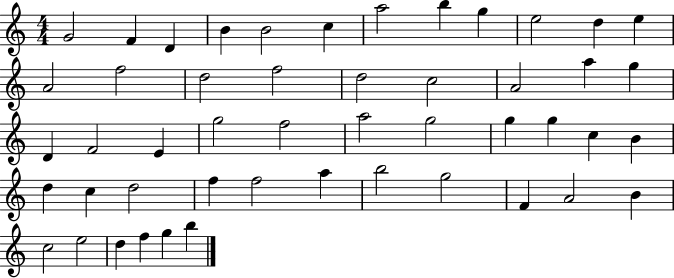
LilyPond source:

{
  \clef treble
  \numericTimeSignature
  \time 4/4
  \key c \major
  g'2 f'4 d'4 | b'4 b'2 c''4 | a''2 b''4 g''4 | e''2 d''4 e''4 | \break a'2 f''2 | d''2 f''2 | d''2 c''2 | a'2 a''4 g''4 | \break d'4 f'2 e'4 | g''2 f''2 | a''2 g''2 | g''4 g''4 c''4 b'4 | \break d''4 c''4 d''2 | f''4 f''2 a''4 | b''2 g''2 | f'4 a'2 b'4 | \break c''2 e''2 | d''4 f''4 g''4 b''4 | \bar "|."
}